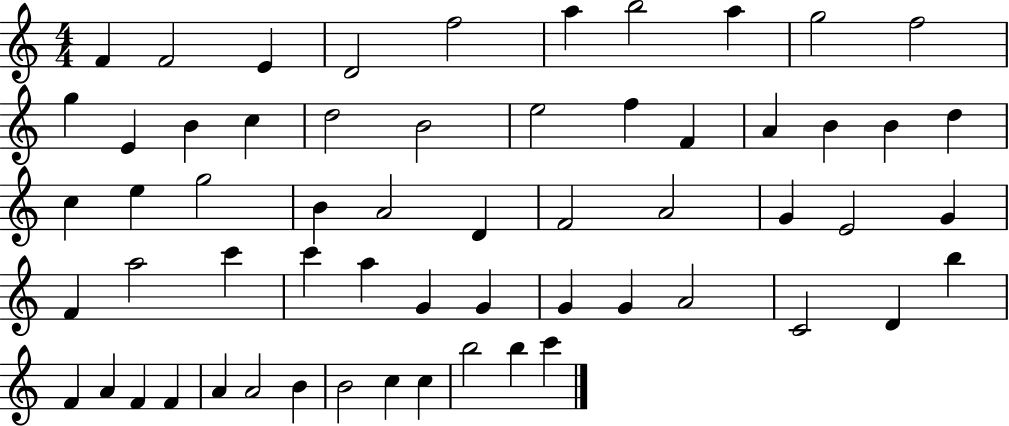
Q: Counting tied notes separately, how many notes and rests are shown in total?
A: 60